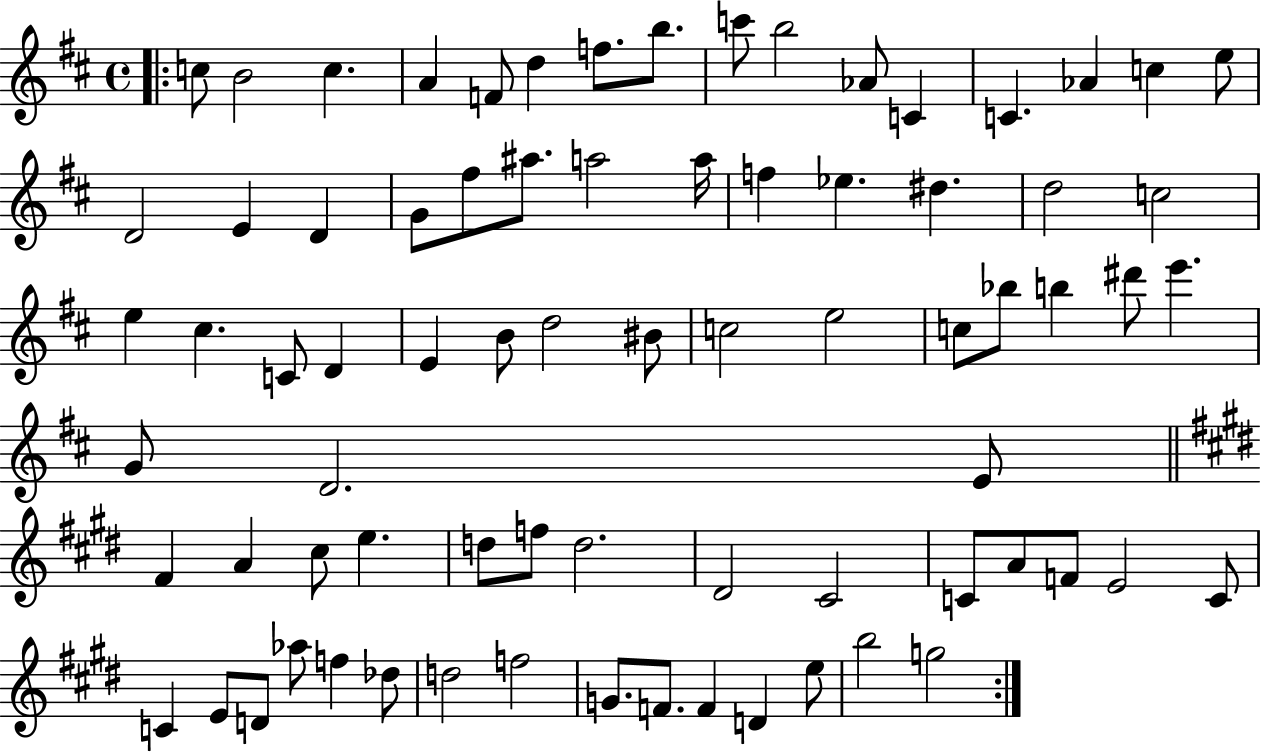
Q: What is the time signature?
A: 4/4